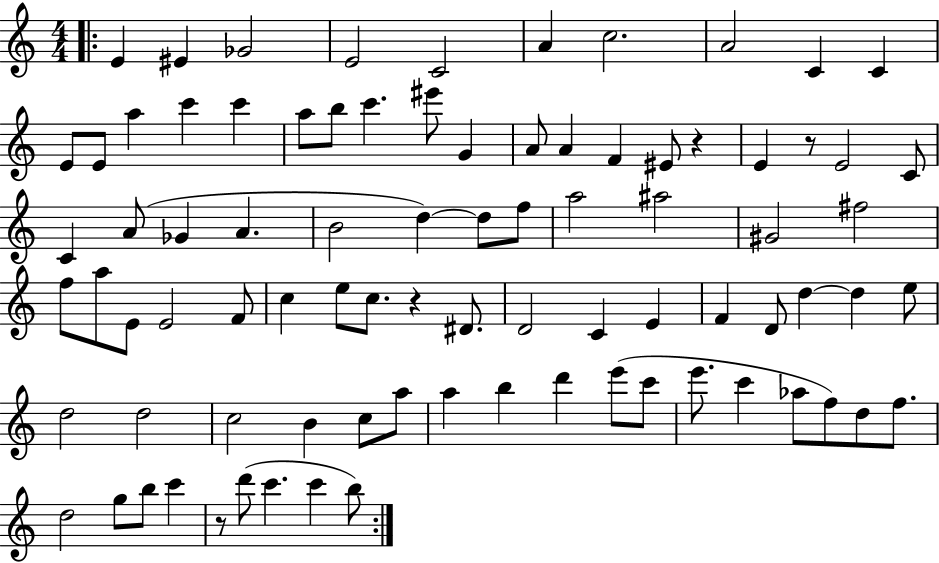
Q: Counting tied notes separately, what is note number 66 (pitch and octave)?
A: E6